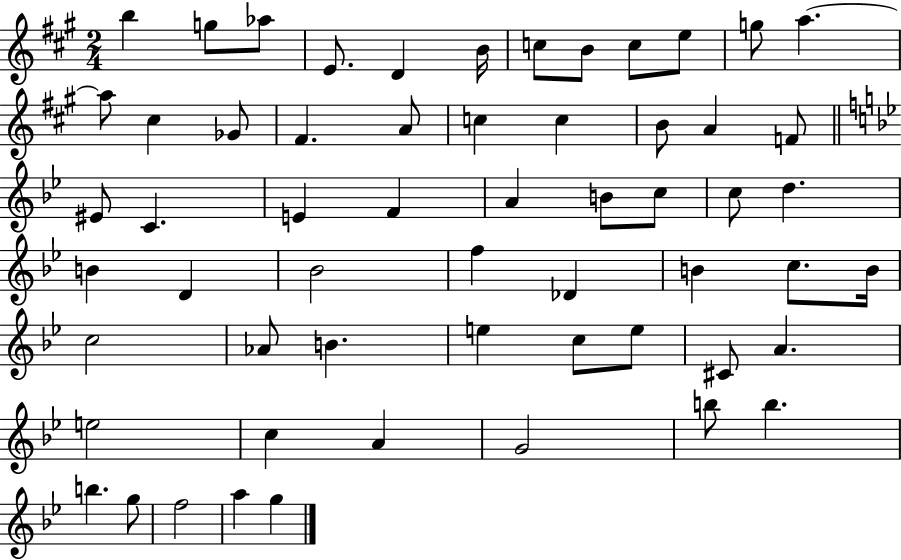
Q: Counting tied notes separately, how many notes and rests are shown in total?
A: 58